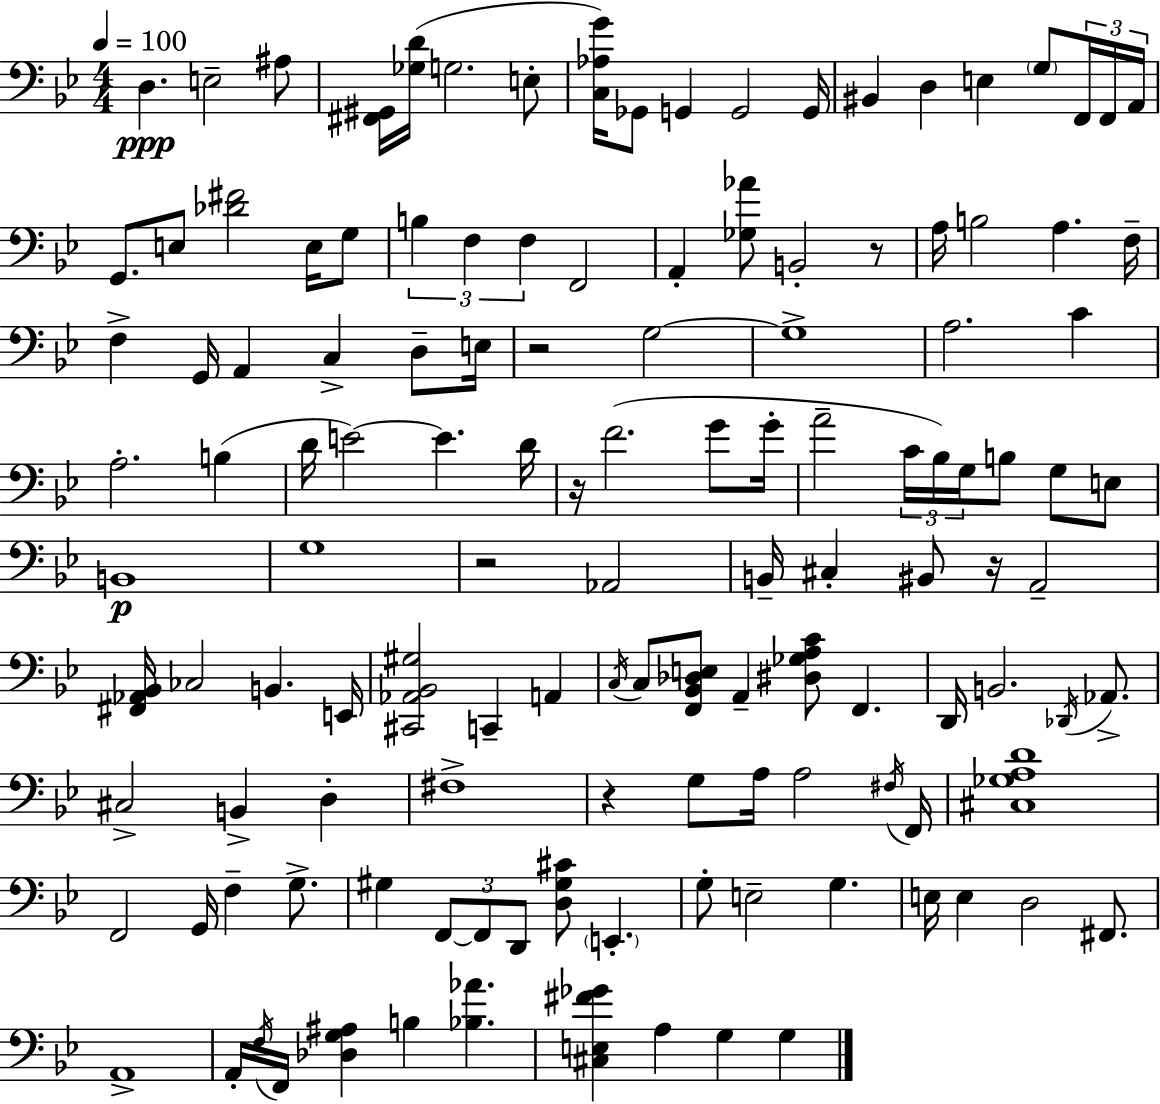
X:1
T:
M:4/4
L:1/8
Q:1/4=100
K:Bb clef=bass
!ppp!D,3 !tenuto!=E,4 ^A, | [^F,,^G,,]/2 ([_G,D]/2 =G,6 .=E, | [C,_A,G]/2) _G,, =G,,2 =G,,4 =G,,/2 | ^B,,2 D,2 =E,2 G, (3F,,/2 F,,/2 A,,/2 |
G,,3/2 =E, [_D^F]4 =E,/2 G, | (3=B,2 F,2 F,2 F,,4 | .A,,2 [_G,_A] .=B,,4 z | A,/2 =B,4 A,3 !tenuto!F,/2 |
!accent!F,2 G,,/2 A,,2 !accent!C,2 !tenuto!D, =E,/2 | z4 G,4- | !accent!G,8 | A,6 C2 |
.A,6 (=B,2 | D/2 =E4-) =E3 D/2 | z/2 (F6 G .G/2 | !tenuto!A4 (3C/2 B,/2) G,/2 =B, G, =E, |
!p!=B,,8 | G,8 | z4 _A,,4 | !tenuto!=B,,/2 .^C,2 ^B,, z/2 !tenuto!A,,4 |
[^F,,_A,,B,,]/2 _C,4 =B,,3 =E,,/2 | [^C,,_A,,B,,^G,]4 !tenuto!=C,,2 =A,,2 | {/C,/2} C, [F,,B,,_D,=E,] !tenuto!A,,2 [^D,_G,A,C] F,,3 | D,,/2 =B,,6 {/_D,,/2} !accent!_A,,3/2 |
!accent!^C,4 !accent!=B,,2 .D,2 | !accent!^F,8 | z2 G, A,/2 A,4 {/^F,/2} =F,,/2 | [^C,_G,A,D]8 |
F,,4 G,,/2 !tenuto!F,2 !accent!G,3/2 | ^G,2 (3F,,- F,, D,, [D,^G,^C] .=E,,3 | .G, !tenuto!=E,4 G,3 | =E,/2 =E,2 D,4 ^F,,3/2 |
!accent!A,,8 | .A,,/2 {/F,/2} F,,/2 [_D,G,^A,]2 =B,2 [_B,_A]3 | [^C,=E,^F_G]2 A,2 =G,2 =G,2 |]